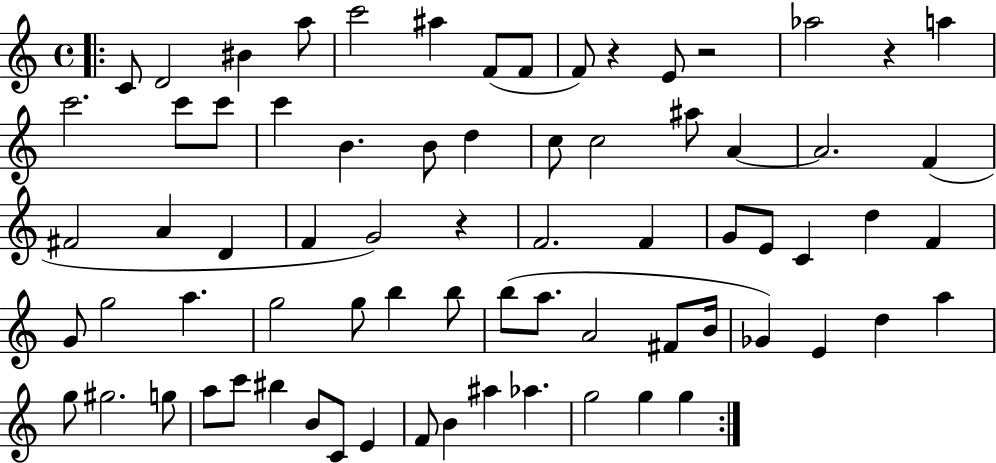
X:1
T:
M:C
L:1/8
K:C
|: C D4 ^B2 a | c'4 ^a2 (F F | F) z2 E z4 | _a4 z2 =a2 |
c'6 c' c' | c'2 B3 B d2 | c c4 ^a =A2- | A6 (F2 |
^F4 A2 D2 | F2 G4) z2 | F6 F2 | G E C2 d2 F2 |
G g4 a3 | g4 g b2 b | (b a3/2 A4 ^F B/2 | _G2) E2 d2 a2 |
g ^g6 =g | a c' ^b2 =B C E2 | F B2 ^a2 _a3 | g4 g2 g2 :|